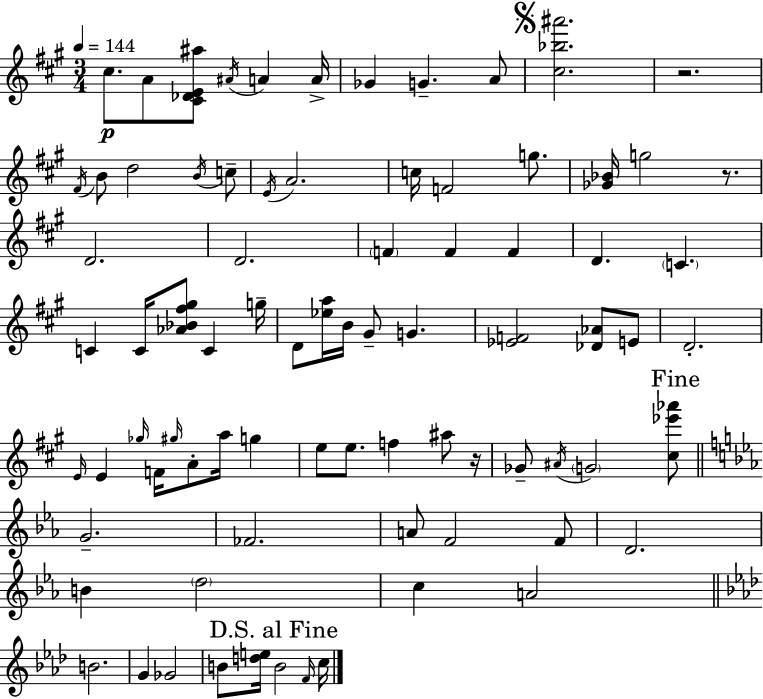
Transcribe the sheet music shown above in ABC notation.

X:1
T:
M:3/4
L:1/8
Q:1/4=144
K:A
!p!c3/2 A [C_DE^a] {/^A/2} =A2 !accent!=A/2 | _G2 !tenuto!=G3 A !segno!| [c_b^a']6 | z6 |
{/F/2} B d4 {/B/2} !tenuto!=c | {/E/2} A6 | =c/2 =F4 =g3/2 | [_G_B]/2 =g4 z3/2 |
D6 | D6 | =F2 =F2 =F2 | D3 =C3 |
=C2 =C/2 [_A_Bfg] =C2 !tenuto!=g/2 | D [_ea]/2 B/2 !tenuto!G =G3 | [_E=F]4 [_D_A] =E | .D6 |
{E/2} E2 {_g/2} =F/2 {^g/2} .A a/2 =g2 | e e3/2 =f2 ^a z/2 | !tenuto!_G {/^A/2} =G4 [c_e'_a'] "^Fine"||
K:Eb
!tenuto!G6 | _F6 | =A F4 F | D6 |
=B2 d4 | c2 =A4 ||
K:Fm
=B6 | G2 _G4 | =B [=d=e]/2 =B4 {F/2} c/2 "^D.S. al Fine"|]